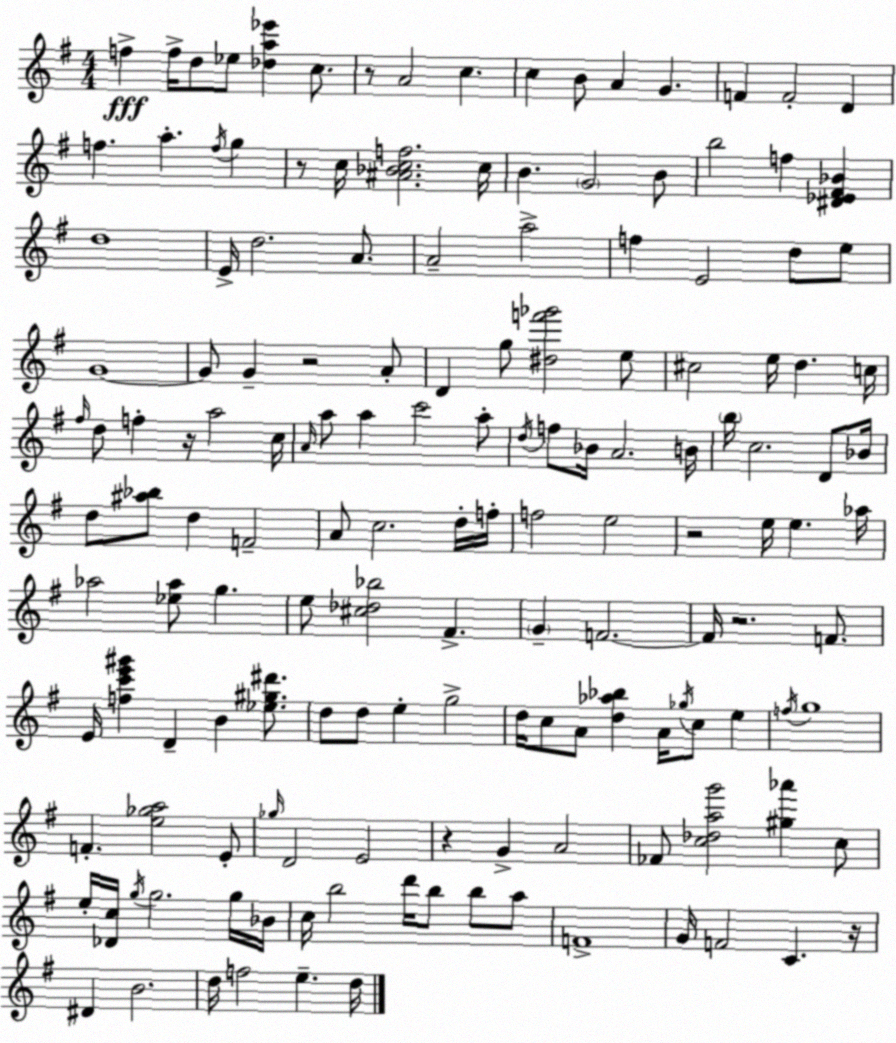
X:1
T:
M:4/4
L:1/8
K:G
!fff!!accent!=f2 !accent!=f/2 d _e [_da_e']2 c3/2 | z A4 c3 | c2 B A2 G3 | =F2 .=F4 D2 |
=f3 .a3 {/=f/2} g2 | z c/2 [^A_Bc=f]6 c/2 | B3 G4 B | b4 =f2 [^D_E^F_B]2 |
d8 | !accent!E/2 d6 A3/2 | !tenuto!A4 !accent!a4 | =f2 E4 d e |
G8- | G !tenuto!G2 z4 .A | D2 g [^d=f'_g']4 e | ^c4 e/2 d3 =c/2 |
{f/2} d .=f2 z/2 a4 c/2 | {A/2} a a2 c'4 .a | {/d/2} =f _B/2 A6 =B/2 | b/2 c6 D _B/2 |
d [^a_b] d2 !tenuto!=F4 | A c6 .d/2 .=f/2 | =f4 e4 | z4 e/2 e3 _a/2 |
_a4 [_e_a] g3 | e [^c_d_b]4 !accent!F3 | !tenuto!G2 =F6- | =F/2 z6 =F3/2 |
E/2 [=fc'e'^g']2 !tenuto!D2 B2 [_e^g^d']3/2 | d d .e2 !accent!g4 | d/2 c A [d_a_b]2 =A/2 {/_g/2} c e2 | {/=f/2} g8 |
.=F3 [e_ga]4 .E | {_g/2} D4 E4 | z2 !accent!G2 A4 | _F [c_dag']4 [^g_a']2 c |
.e/2 [_Dc]/2 {/g/2} g6 g/2 _B/2 | c/2 b4 d'/2 b b a | !accent!=F8 | G/2 =F4 C3 z/2 |
^D2 B6 | d/2 =f4 !tenuto!e3 d/2 |]